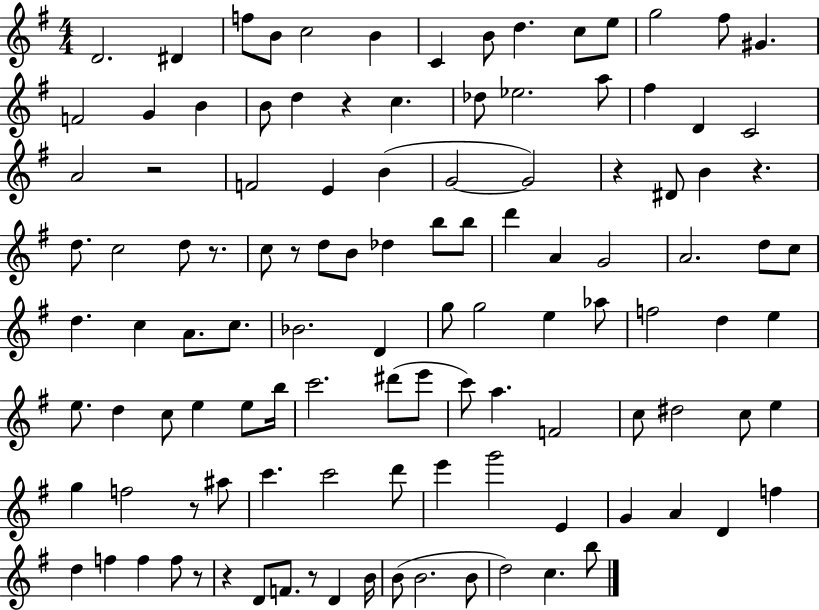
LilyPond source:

{
  \clef treble
  \numericTimeSignature
  \time 4/4
  \key g \major
  d'2. dis'4 | f''8 b'8 c''2 b'4 | c'4 b'8 d''4. c''8 e''8 | g''2 fis''8 gis'4. | \break f'2 g'4 b'4 | b'8 d''4 r4 c''4. | des''8 ees''2. a''8 | fis''4 d'4 c'2 | \break a'2 r2 | f'2 e'4 b'4( | g'2~ g'2) | r4 dis'8 b'4 r4. | \break d''8. c''2 d''8 r8. | c''8 r8 d''8 b'8 des''4 b''8 b''8 | d'''4 a'4 g'2 | a'2. d''8 c''8 | \break d''4. c''4 a'8. c''8. | bes'2. d'4 | g''8 g''2 e''4 aes''8 | f''2 d''4 e''4 | \break e''8. d''4 c''8 e''4 e''8 b''16 | c'''2. dis'''8( e'''8 | c'''8) a''4. f'2 | c''8 dis''2 c''8 e''4 | \break g''4 f''2 r8 ais''8 | c'''4. c'''2 d'''8 | e'''4 g'''2 e'4 | g'4 a'4 d'4 f''4 | \break d''4 f''4 f''4 f''8 r8 | r4 d'8 f'8. r8 d'4 b'16 | b'8( b'2. b'8 | d''2) c''4. b''8 | \break \bar "|."
}